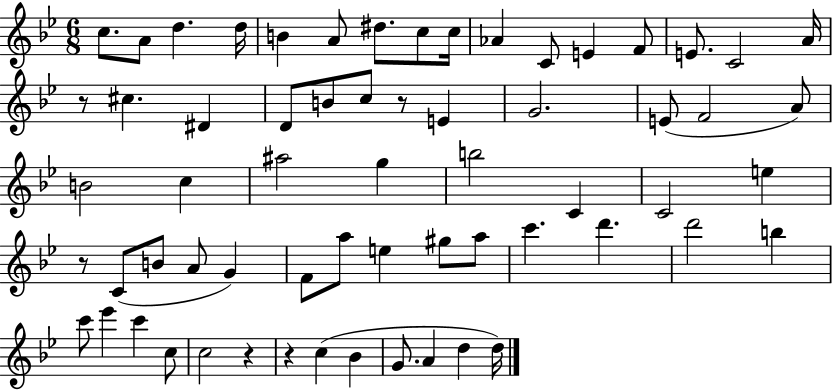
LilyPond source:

{
  \clef treble
  \numericTimeSignature
  \time 6/8
  \key bes \major
  c''8. a'8 d''4. d''16 | b'4 a'8 dis''8. c''8 c''16 | aes'4 c'8 e'4 f'8 | e'8. c'2 a'16 | \break r8 cis''4. dis'4 | d'8 b'8 c''8 r8 e'4 | g'2. | e'8( f'2 a'8) | \break b'2 c''4 | ais''2 g''4 | b''2 c'4 | c'2 e''4 | \break r8 c'8( b'8 a'8 g'4) | f'8 a''8 e''4 gis''8 a''8 | c'''4. d'''4. | d'''2 b''4 | \break c'''8 ees'''4 c'''4 c''8 | c''2 r4 | r4 c''4( bes'4 | g'8. a'4 d''4 d''16) | \break \bar "|."
}